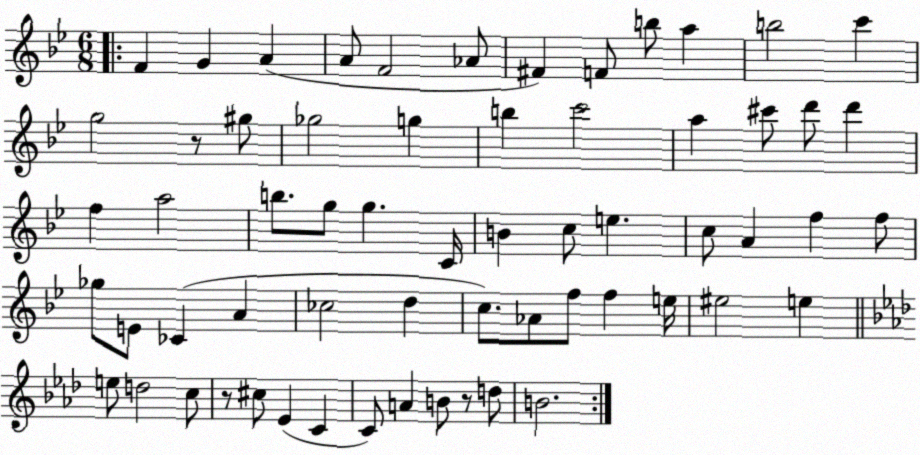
X:1
T:
M:6/8
L:1/8
K:Bb
|: F2 G2 (A2 | A F4 _A | ^F2) =F =b a2 | =b4 c'2 |
g4 z ^g | _g4 =g2 | =b2 c'4 | a2 ^c' d' d'2 |
f2 a4 | =b3/2 g g3 C/2 | =B2 c =e3 | c A2 f2 f |
_g =E (_C2 A2 | _c4 d2 | c3/2) _A f f2 =e/2 | ^e4 =e2 ||
K:Fm
=e =d4 c | z ^c (E2 =C2 | C) =A2 =B z =d | =B6 :|